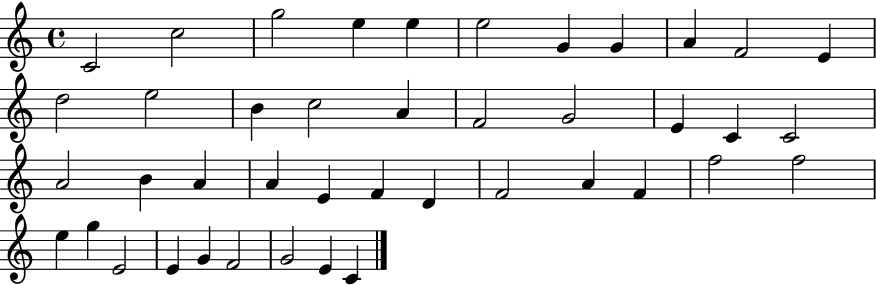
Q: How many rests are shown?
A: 0